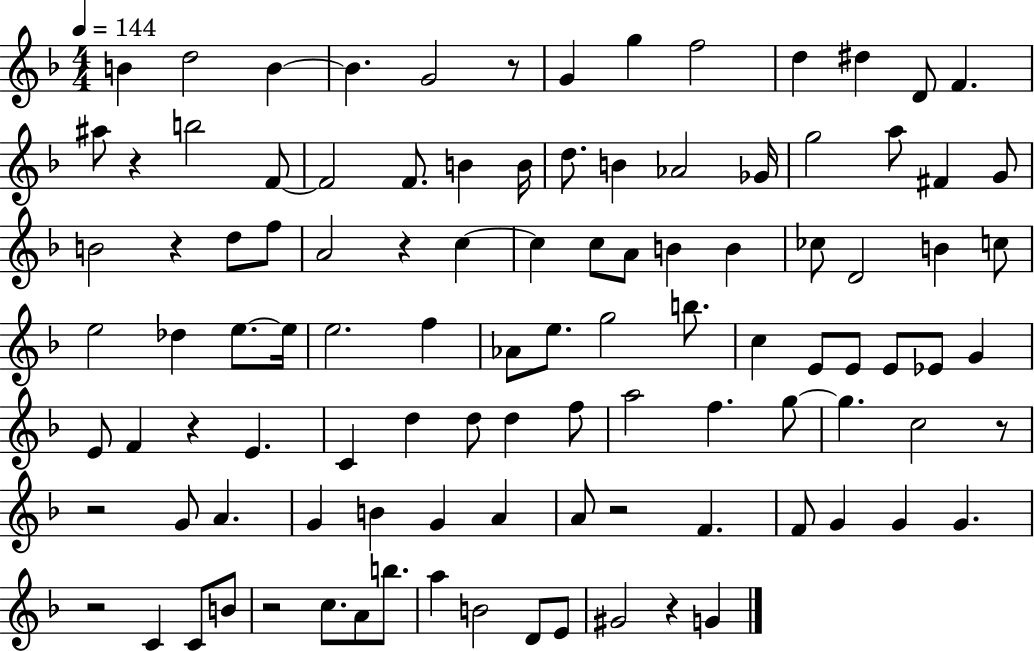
B4/q D5/h B4/q B4/q. G4/h R/e G4/q G5/q F5/h D5/q D#5/q D4/e F4/q. A#5/e R/q B5/h F4/e F4/h F4/e. B4/q B4/s D5/e. B4/q Ab4/h Gb4/s G5/h A5/e F#4/q G4/e B4/h R/q D5/e F5/e A4/h R/q C5/q C5/q C5/e A4/e B4/q B4/q Cb5/e D4/h B4/q C5/e E5/h Db5/q E5/e. E5/s E5/h. F5/q Ab4/e E5/e. G5/h B5/e. C5/q E4/e E4/e E4/e Eb4/e G4/q E4/e F4/q R/q E4/q. C4/q D5/q D5/e D5/q F5/e A5/h F5/q. G5/e G5/q. C5/h R/e R/h G4/e A4/q. G4/q B4/q G4/q A4/q A4/e R/h F4/q. F4/e G4/q G4/q G4/q. R/h C4/q C4/e B4/e R/h C5/e. A4/e B5/e. A5/q B4/h D4/e E4/e G#4/h R/q G4/q